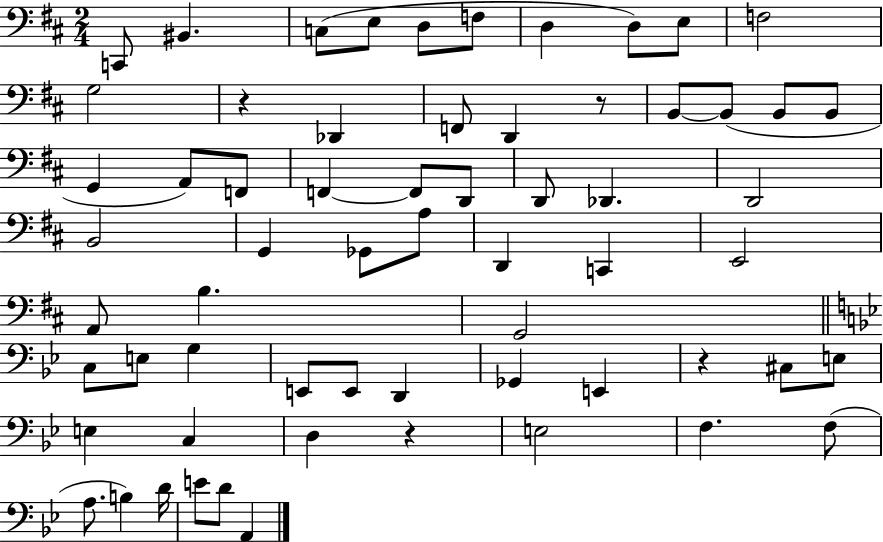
X:1
T:
M:2/4
L:1/8
K:D clef=bass
=C,, ^B,,3 | (=C, E, D, =F, | D,2 D,) E, | =F,4 |
G,4 | z2 _D,,2 | =F,, D,,2 z | B,,- (B,, B,, B,, |
G,,2 A,,) =F,, | =F,,2- =F,, D,, | D,, _D,,3 | D,,4 |
B,,4 | G,,2 _G,, A, | D,,2 =C,,2 | E,,4 |
A,, B,3 | G,,4 ||
K:Bb clef=bass
C, =E, G,2 | =E,, =E,, D,,2 | _G,,2 =E,,2 | z2 ^C, =E, |
=E,2 C,2 | D,2 z2 | =E,4 | F,3 (F, |
A,3/2 =B,2) D/2 | =E D A,,2 |]